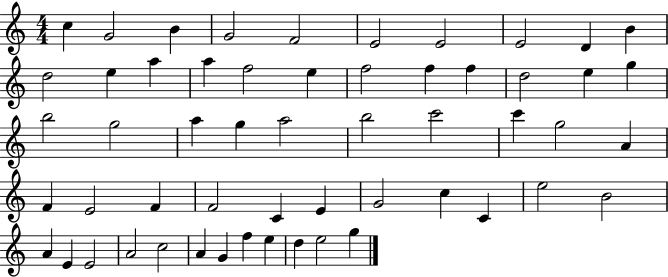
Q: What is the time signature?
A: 4/4